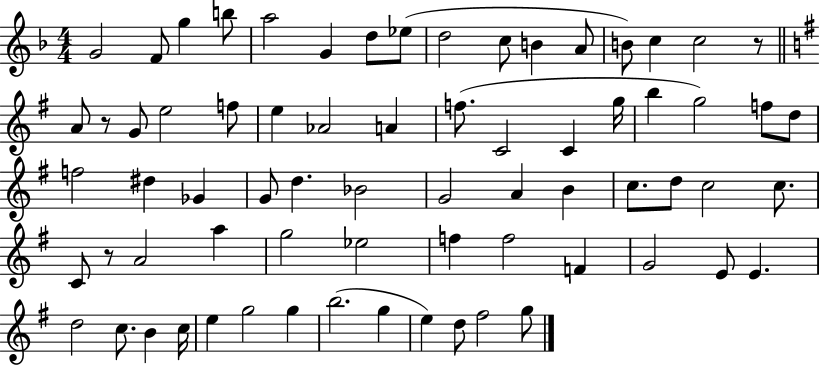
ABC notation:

X:1
T:
M:4/4
L:1/8
K:F
G4 F g2 =b | a4 G2 d (_e | d4 c =B2 A | =B) c2 c4 z ||
K:G
A z G e4 =f | e2 _A4 =A2 | (=f3/2 C4 C2 g/2 | b2 g4) =f d |
=f4 ^d2 _G2 | G d3 _B4 | G4 A2 B2 | c3/2 d c4 c3/2 |
C z A4 a2 | g4 _e4 | =f2 =f4 =F2 | G4 E E3 |
d4 c3/2 B2 c/2 | e2 g4 g2 | (b6 g2 | e2) d f4 g |]